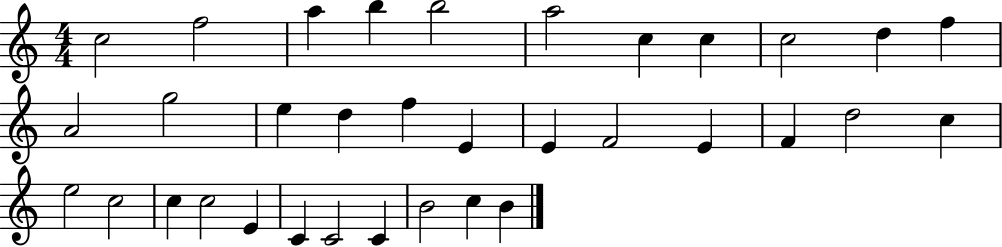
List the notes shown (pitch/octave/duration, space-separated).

C5/h F5/h A5/q B5/q B5/h A5/h C5/q C5/q C5/h D5/q F5/q A4/h G5/h E5/q D5/q F5/q E4/q E4/q F4/h E4/q F4/q D5/h C5/q E5/h C5/h C5/q C5/h E4/q C4/q C4/h C4/q B4/h C5/q B4/q